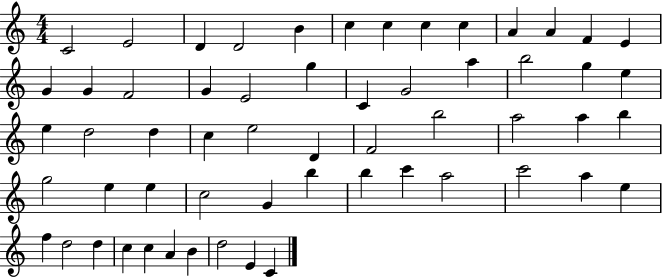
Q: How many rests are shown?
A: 0